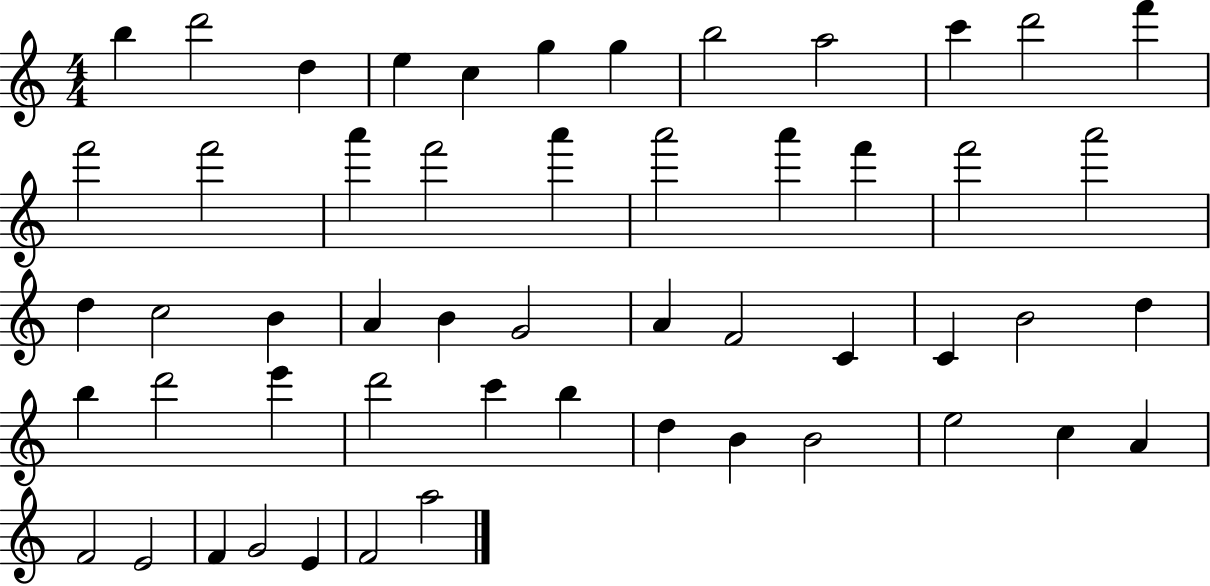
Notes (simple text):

B5/q D6/h D5/q E5/q C5/q G5/q G5/q B5/h A5/h C6/q D6/h F6/q F6/h F6/h A6/q F6/h A6/q A6/h A6/q F6/q F6/h A6/h D5/q C5/h B4/q A4/q B4/q G4/h A4/q F4/h C4/q C4/q B4/h D5/q B5/q D6/h E6/q D6/h C6/q B5/q D5/q B4/q B4/h E5/h C5/q A4/q F4/h E4/h F4/q G4/h E4/q F4/h A5/h